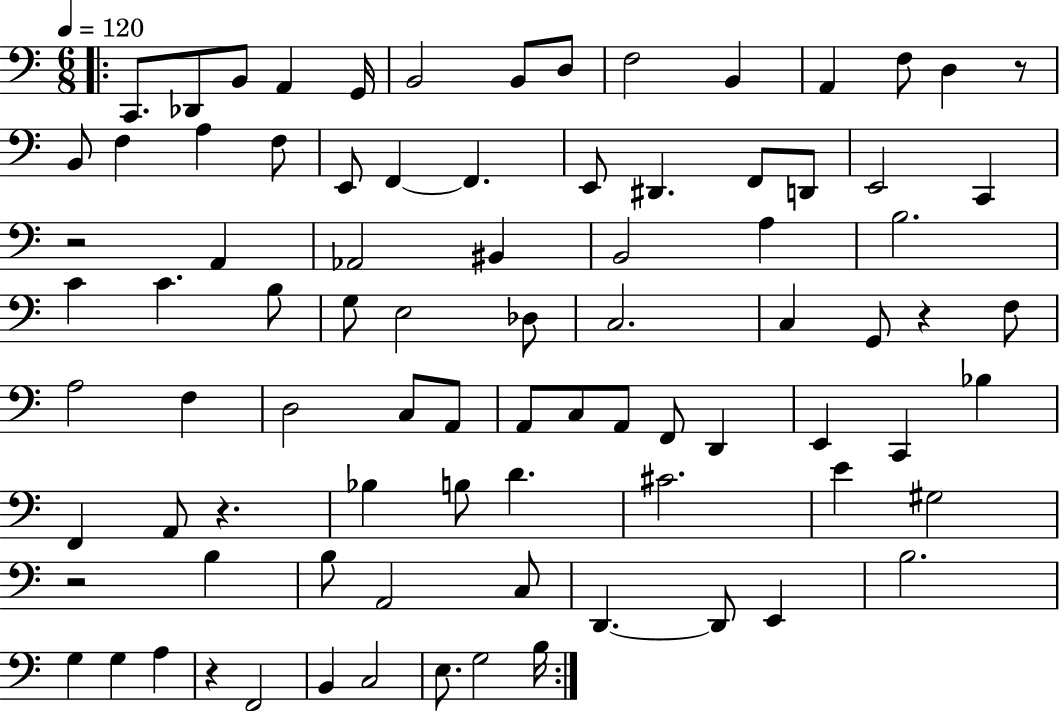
{
  \clef bass
  \numericTimeSignature
  \time 6/8
  \key c \major
  \tempo 4 = 120
  \repeat volta 2 { \bar ".|:" c,8. des,8 b,8 a,4 g,16 | b,2 b,8 d8 | f2 b,4 | a,4 f8 d4 r8 | \break b,8 f4 a4 f8 | e,8 f,4~ f,4. | e,8 dis,4. f,8 d,8 | e,2 c,4 | \break r2 a,4 | aes,2 bis,4 | b,2 a4 | b2. | \break c'4 c'4. b8 | g8 e2 des8 | c2. | c4 g,8 r4 f8 | \break a2 f4 | d2 c8 a,8 | a,8 c8 a,8 f,8 d,4 | e,4 c,4 bes4 | \break f,4 a,8 r4. | bes4 b8 d'4. | cis'2. | e'4 gis2 | \break r2 b4 | b8 a,2 c8 | d,4.~ d,8 e,4 | b2. | \break g4 g4 a4 | r4 f,2 | b,4 c2 | e8. g2 b16 | \break }
}